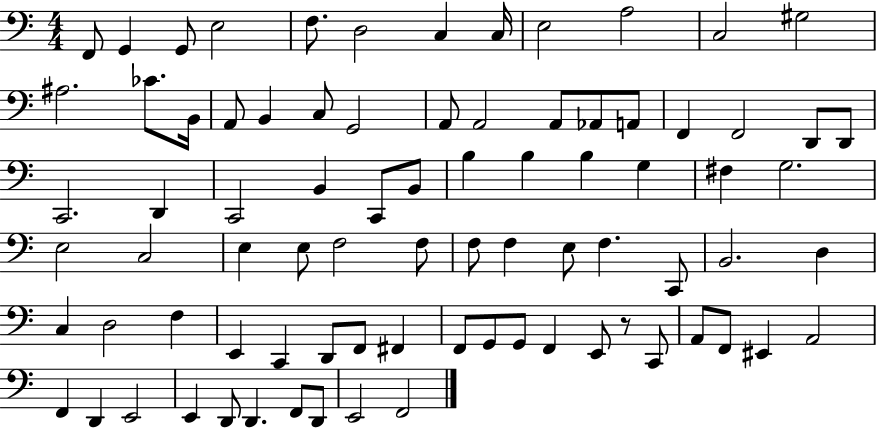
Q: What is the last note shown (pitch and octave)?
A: F2